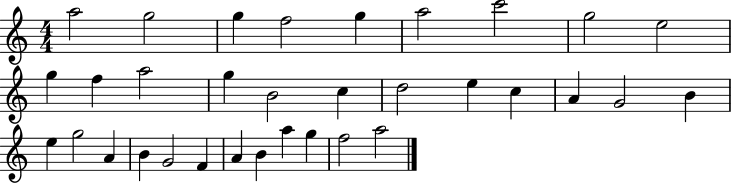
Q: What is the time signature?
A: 4/4